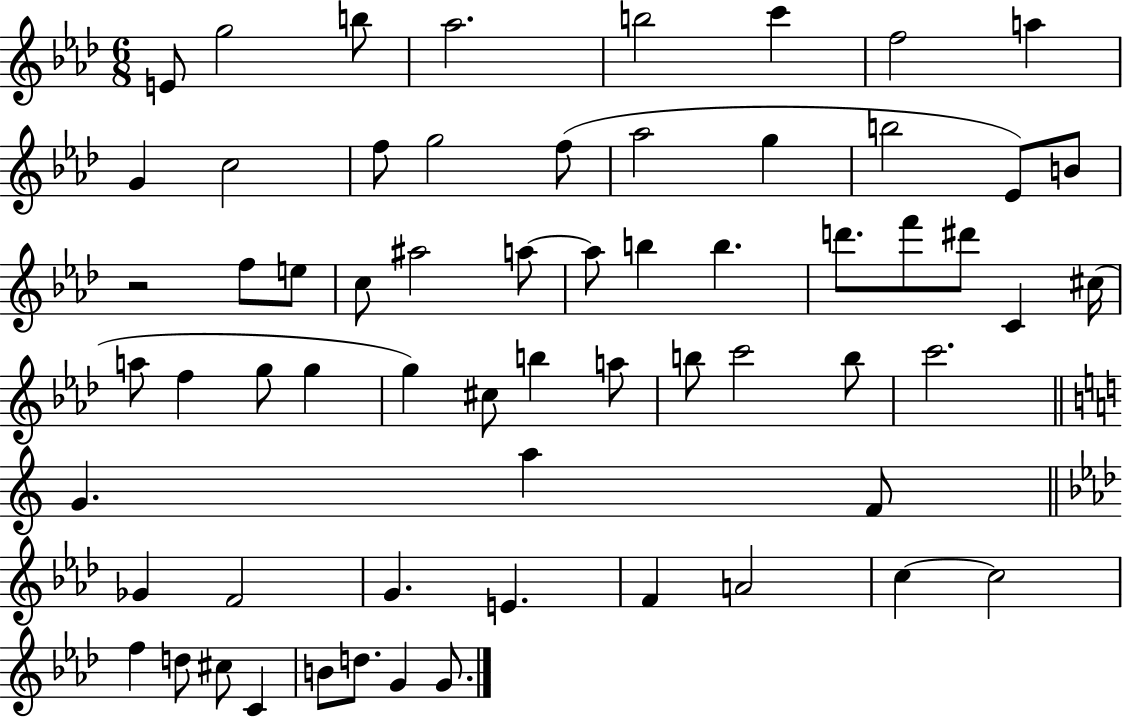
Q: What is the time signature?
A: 6/8